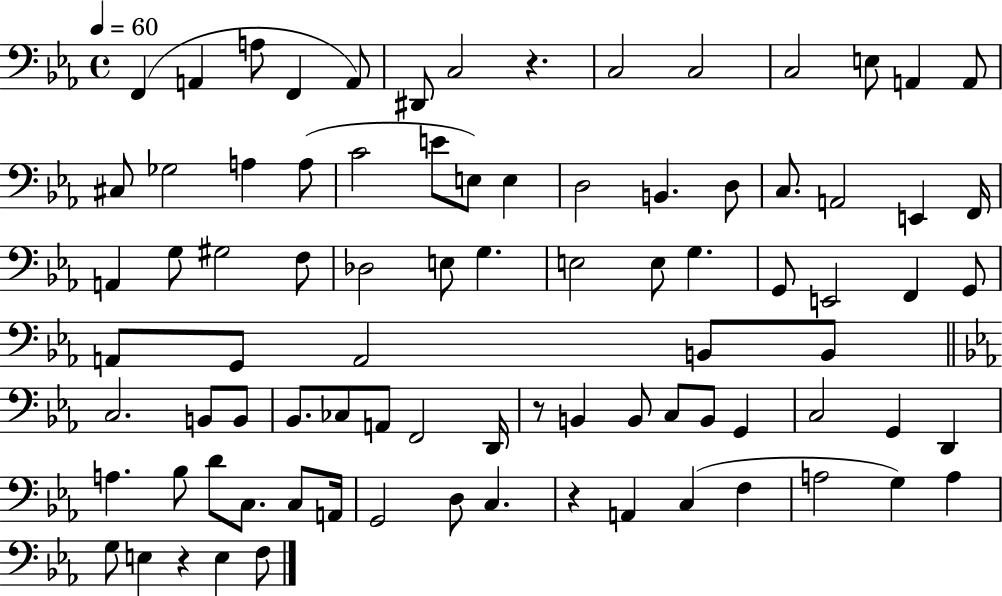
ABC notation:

X:1
T:
M:C
L:1/8
Q:1/4=60
K:Eb clef=bass
(F,,2 =A,,2 =A, F,,2 =A,,) | ^D,, C,4 z3 | C,4 C,4 | C,4 =E, =A,,2 =A,, |
^C, _G,4 =A,2 (=A, | C4 =E =E,) =E,2 | D,4 =B,,3 D, | C,3/2 =A,,4 =E,,2 F,,/2 |
=A,,2 G, ^G,4 F, | _D,4 =E, G,3 | =E,4 =E, G,3 | G,, =E,,4 F,,2 G,, |
=A,, G,, =A,,4 =B,, =B,, ||
K:Eb clef=bass
C,6 =B,, =B,, | B,,3/2 _C, =A,, F,,4 D,,/2 | z =B,,2 =B,, C, =B,, G,,2 | C,4 G,,2 D,,2 |
=A,3 B, D C,3/2 C, =A,,/2 | G,,4 D, C,3 | z2 =A,,2 (C,2 F,2 | =A,4 G,2) =A,2 |
G, =E,2 z2 =E,2 F, |]